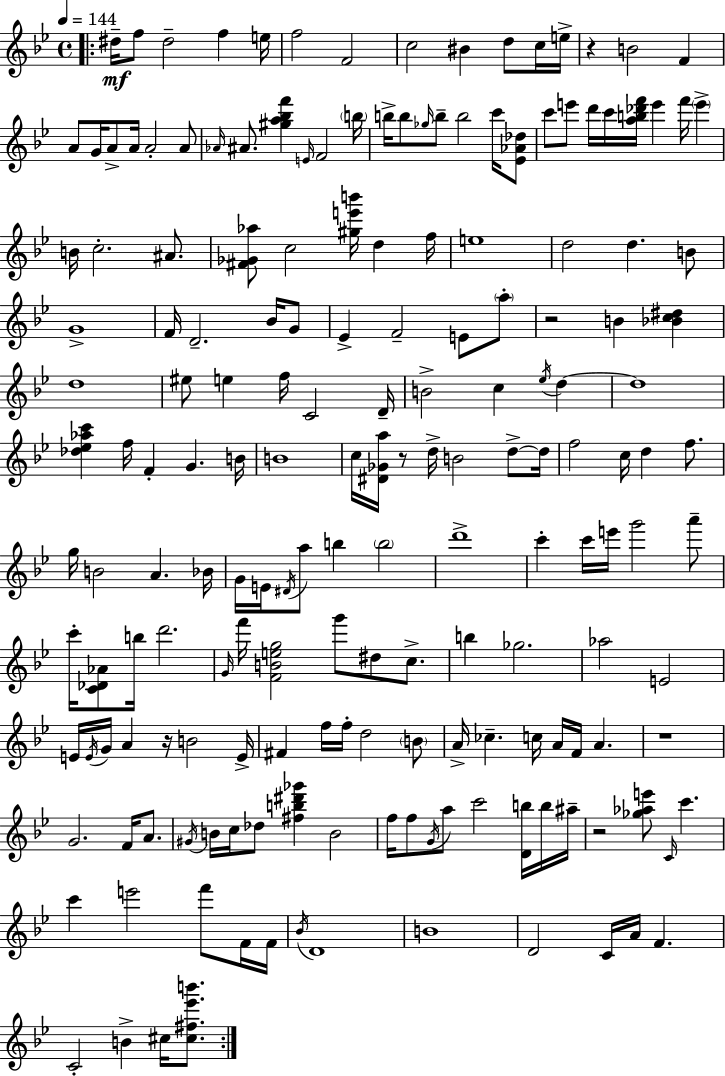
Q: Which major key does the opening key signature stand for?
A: Bb major